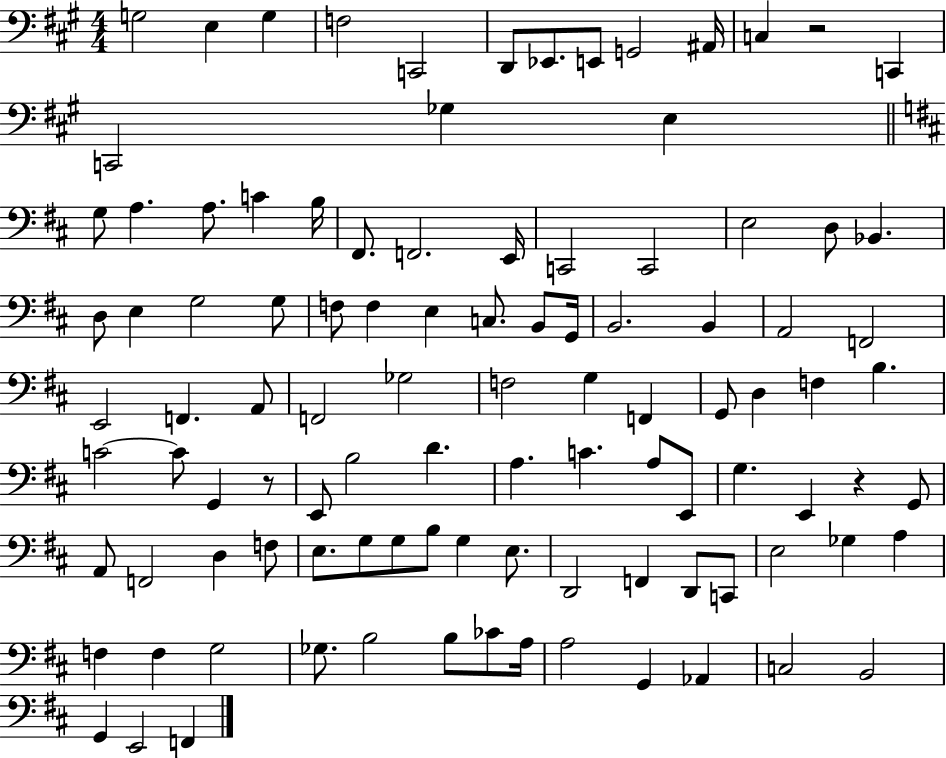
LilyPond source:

{
  \clef bass
  \numericTimeSignature
  \time 4/4
  \key a \major
  g2 e4 g4 | f2 c,2 | d,8 ees,8. e,8 g,2 ais,16 | c4 r2 c,4 | \break c,2 ges4 e4 | \bar "||" \break \key d \major g8 a4. a8. c'4 b16 | fis,8. f,2. e,16 | c,2 c,2 | e2 d8 bes,4. | \break d8 e4 g2 g8 | f8 f4 e4 c8. b,8 g,16 | b,2. b,4 | a,2 f,2 | \break e,2 f,4. a,8 | f,2 ges2 | f2 g4 f,4 | g,8 d4 f4 b4. | \break c'2~ c'8 g,4 r8 | e,8 b2 d'4. | a4. c'4. a8 e,8 | g4. e,4 r4 g,8 | \break a,8 f,2 d4 f8 | e8. g8 g8 b8 g4 e8. | d,2 f,4 d,8 c,8 | e2 ges4 a4 | \break f4 f4 g2 | ges8. b2 b8 ces'8 a16 | a2 g,4 aes,4 | c2 b,2 | \break g,4 e,2 f,4 | \bar "|."
}